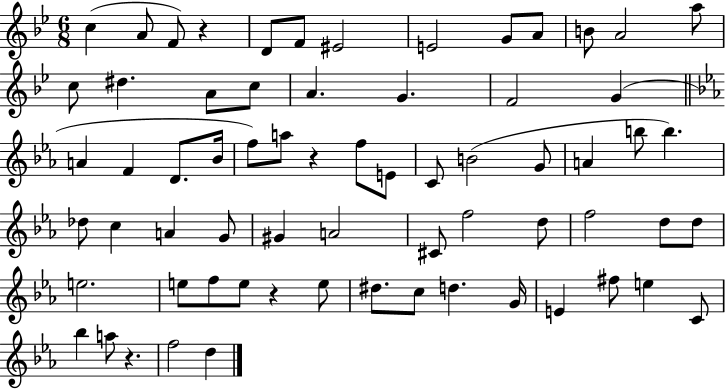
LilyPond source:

{
  \clef treble
  \numericTimeSignature
  \time 6/8
  \key bes \major
  c''4( a'8 f'8) r4 | d'8 f'8 eis'2 | e'2 g'8 a'8 | b'8 a'2 a''8 | \break c''8 dis''4. a'8 c''8 | a'4. g'4. | f'2 g'4( | \bar "||" \break \key ees \major a'4 f'4 d'8. bes'16 | f''8) a''8 r4 f''8 e'8 | c'8 b'2( g'8 | a'4 b''8 b''4.) | \break des''8 c''4 a'4 g'8 | gis'4 a'2 | cis'8 f''2 d''8 | f''2 d''8 d''8 | \break e''2. | e''8 f''8 e''8 r4 e''8 | dis''8. c''8 d''4. g'16 | e'4 fis''8 e''4 c'8 | \break bes''4 a''8 r4. | f''2 d''4 | \bar "|."
}